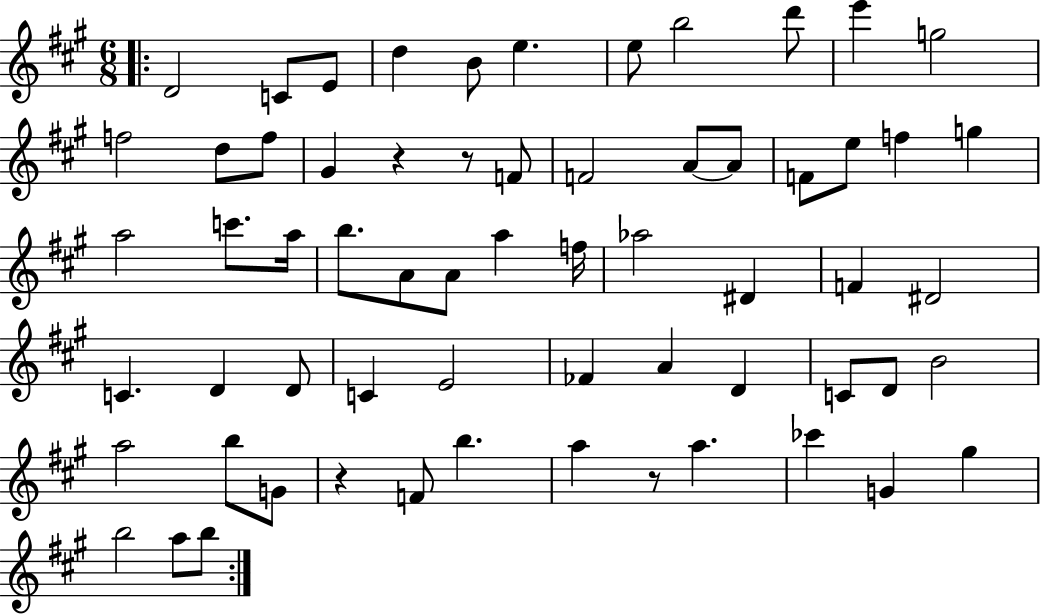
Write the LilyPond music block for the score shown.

{
  \clef treble
  \numericTimeSignature
  \time 6/8
  \key a \major
  \repeat volta 2 { \bar ".|:" d'2 c'8 e'8 | d''4 b'8 e''4. | e''8 b''2 d'''8 | e'''4 g''2 | \break f''2 d''8 f''8 | gis'4 r4 r8 f'8 | f'2 a'8~ a'8 | f'8 e''8 f''4 g''4 | \break a''2 c'''8. a''16 | b''8. a'8 a'8 a''4 f''16 | aes''2 dis'4 | f'4 dis'2 | \break c'4. d'4 d'8 | c'4 e'2 | fes'4 a'4 d'4 | c'8 d'8 b'2 | \break a''2 b''8 g'8 | r4 f'8 b''4. | a''4 r8 a''4. | ces'''4 g'4 gis''4 | \break b''2 a''8 b''8 | }
}